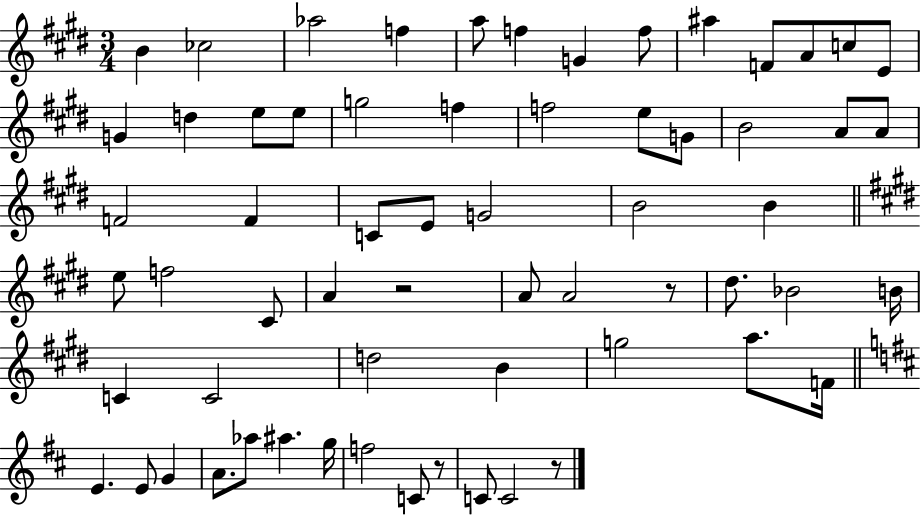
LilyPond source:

{
  \clef treble
  \numericTimeSignature
  \time 3/4
  \key e \major
  b'4 ces''2 | aes''2 f''4 | a''8 f''4 g'4 f''8 | ais''4 f'8 a'8 c''8 e'8 | \break g'4 d''4 e''8 e''8 | g''2 f''4 | f''2 e''8 g'8 | b'2 a'8 a'8 | \break f'2 f'4 | c'8 e'8 g'2 | b'2 b'4 | \bar "||" \break \key e \major e''8 f''2 cis'8 | a'4 r2 | a'8 a'2 r8 | dis''8. bes'2 b'16 | \break c'4 c'2 | d''2 b'4 | g''2 a''8. f'16 | \bar "||" \break \key b \minor e'4. e'8 g'4 | a'8. aes''8 ais''4. g''16 | f''2 c'8 r8 | c'8 c'2 r8 | \break \bar "|."
}